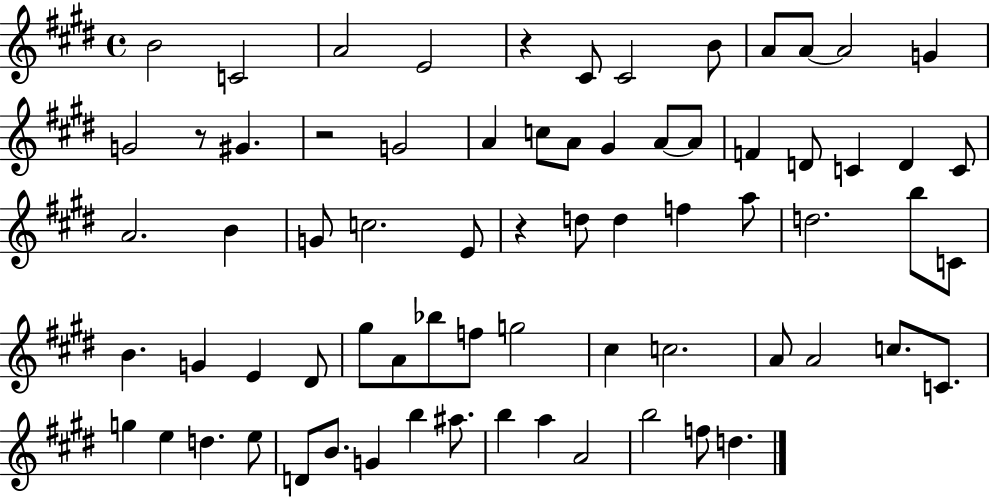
X:1
T:
M:C
L:1/8
K:E
B4 =C4 | A4 E4 | z2 C C4 B | A A- A4 =G2 |
=G4 z ^G3 | z4 =G4 | A2 =c A G2 A- A | =F2 =D =C2 =D2 =C |
A6 B2 | =G =c6 E | z2 =d =d2 =f2 a | =d6 b =C |
B3 =G2 E2 D | g A _b =f =g4 | c2 =c6 | A A4 =c3/2 =C3/2 |
=g2 e2 =d3 e | =D B3/2 =G2 b2 ^a3/2 | b2 a2 A4 | b4 =f =d3 |]